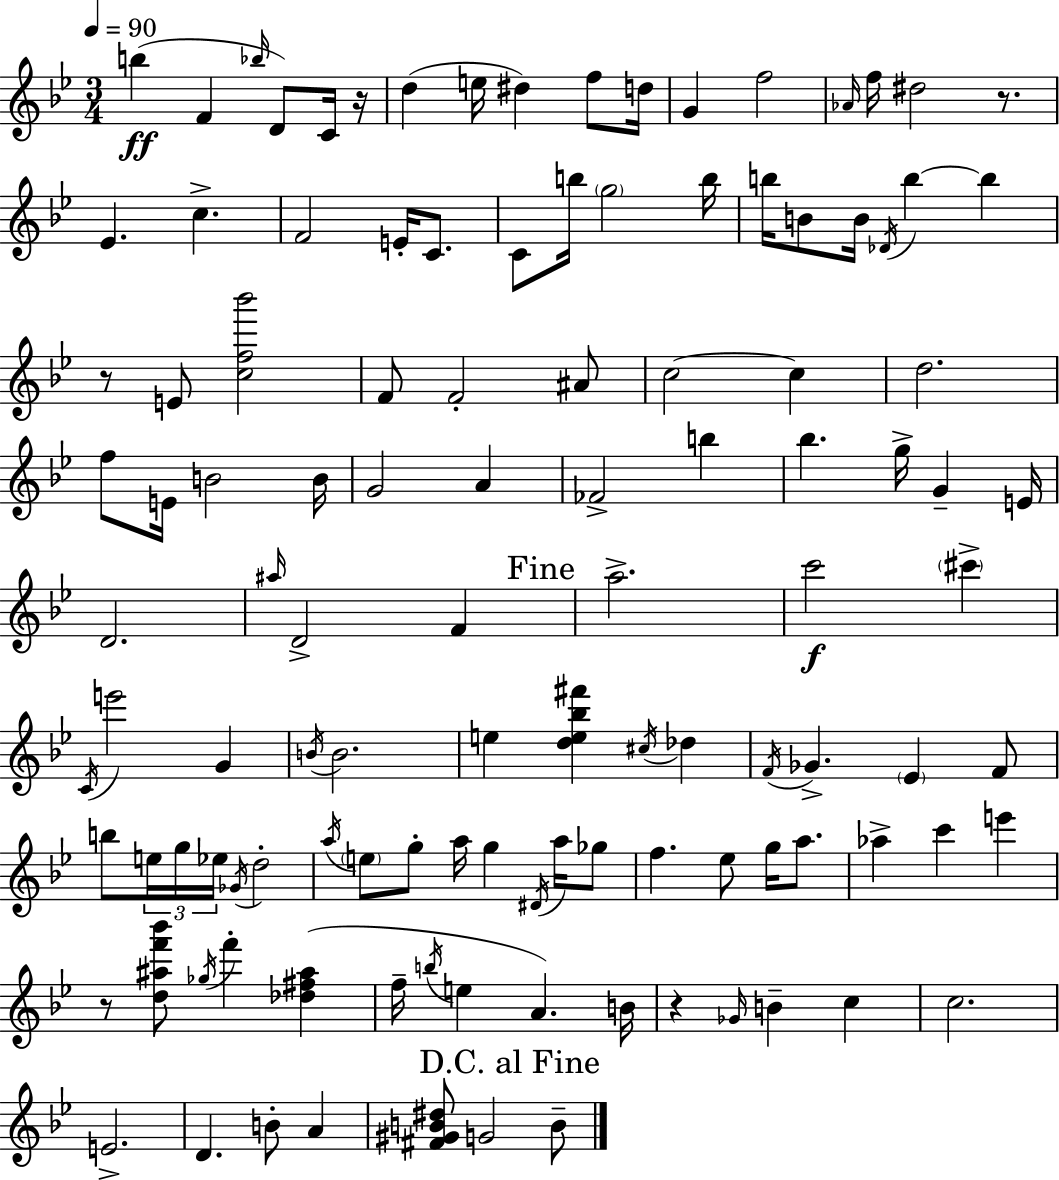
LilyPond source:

{
  \clef treble
  \numericTimeSignature
  \time 3/4
  \key bes \major
  \tempo 4 = 90
  b''4(\ff f'4 \grace { bes''16 }) d'8 c'16 r16 | d''4( e''16 dis''4) f''8 d''16 | g'4 f''2 | \grace { aes'16 } f''16 dis''2 r8. | \break ees'4. c''4.-> | f'2 e'16-. c'8. | c'8 b''16 \parenthesize g''2 b''16 | b''16 b'8 b'16 \acciaccatura { des'16 } b''4~ b''4 | \break r8 e'8 <c'' f'' bes'''>2 | f'8 f'2-. ais'8 | c''2~ c''4 | d''2. | \break f''8 e'16 b'2 b'16 | g'2 a'4 | fes'2-> b''4 | bes''4. g''16-> g'4-- e'16 | \break d'2. | \grace { ais''16 } d'2-> f'4 | \once \override Score.RehearsalMark.break-visibility = #begin-of-line-invisible \once \override Score.RehearsalMark.self-alignment-X = #RIGHT \mark "Fine" a''2.-> | c'''2\f \parenthesize cis'''4-> | \break \acciaccatura { c'16 } e'''2 g'4 | \acciaccatura { b'16 } b'2. | e''4 <d'' e'' bes'' fis'''>4 \acciaccatura { cis''16 } des''4 | \acciaccatura { f'16 } ges'4.-> \parenthesize ees'4 f'8 | \break b''8 \tuplet 3/2 { e''16 g''16 ees''16 } \acciaccatura { ges'16 } d''2-. | \acciaccatura { a''16 } \parenthesize e''8 g''8-. a''16 g''4 \acciaccatura { dis'16 } a''16 ges''8 | f''4. ees''8 g''16 a''8. | aes''4-> c'''4 e'''4 | \break r8 <d'' ais'' f''' bes'''>8 \acciaccatura { ges''16 } f'''4-. <des'' fis'' ais''>4( | f''16-- \acciaccatura { b''16 } e''4 a'4.) b'16 | r4 \grace { ges'16 } b'4-- c''4 | c''2. | \break e'2.-> | d'4. b'8-. a'4 | <fis' gis' b' dis''>8 g'2 b'8-- | \once \override Score.RehearsalMark.break-visibility = #begin-of-line-invisible \once \override Score.RehearsalMark.self-alignment-X = #RIGHT \mark "D.C. al Fine" \bar "|."
}